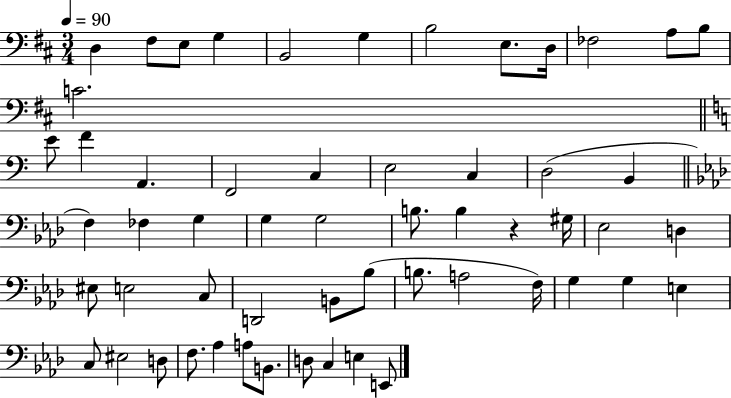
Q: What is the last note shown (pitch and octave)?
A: E2